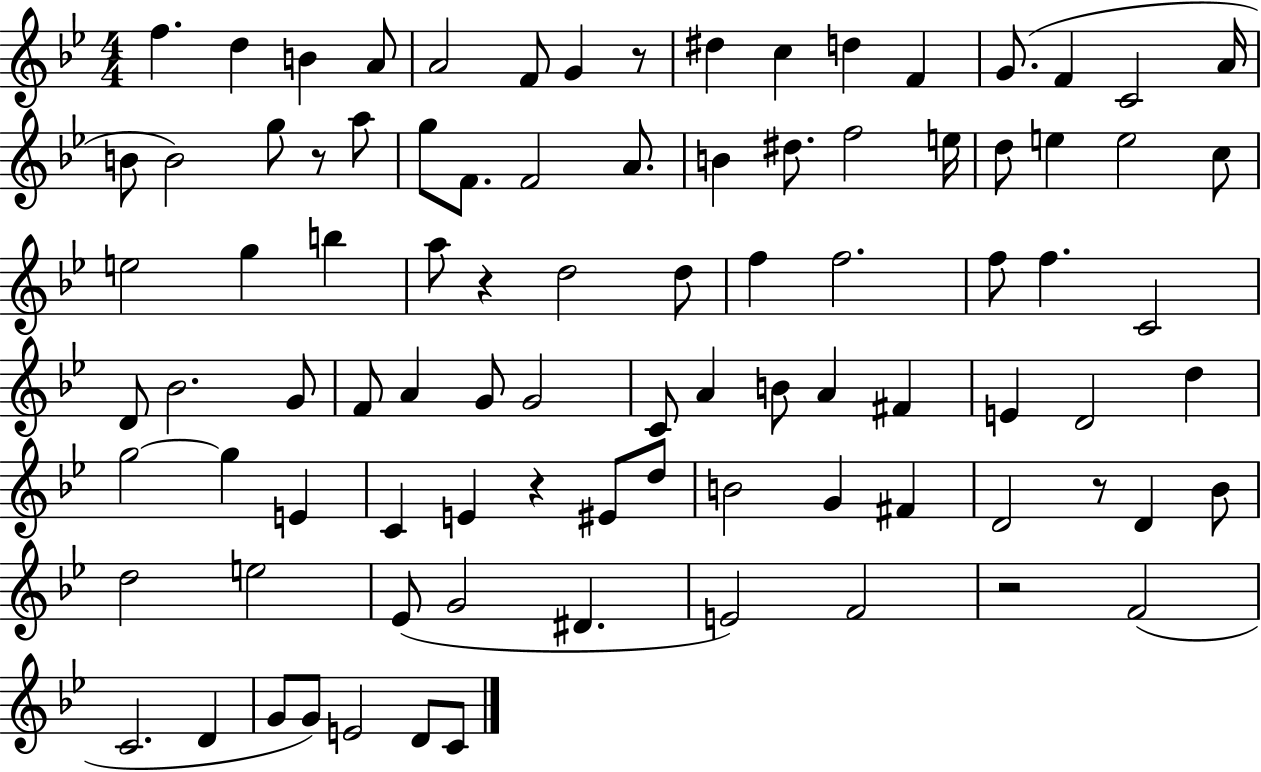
F5/q. D5/q B4/q A4/e A4/h F4/e G4/q R/e D#5/q C5/q D5/q F4/q G4/e. F4/q C4/h A4/s B4/e B4/h G5/e R/e A5/e G5/e F4/e. F4/h A4/e. B4/q D#5/e. F5/h E5/s D5/e E5/q E5/h C5/e E5/h G5/q B5/q A5/e R/q D5/h D5/e F5/q F5/h. F5/e F5/q. C4/h D4/e Bb4/h. G4/e F4/e A4/q G4/e G4/h C4/e A4/q B4/e A4/q F#4/q E4/q D4/h D5/q G5/h G5/q E4/q C4/q E4/q R/q E#4/e D5/e B4/h G4/q F#4/q D4/h R/e D4/q Bb4/e D5/h E5/h Eb4/e G4/h D#4/q. E4/h F4/h R/h F4/h C4/h. D4/q G4/e G4/e E4/h D4/e C4/e